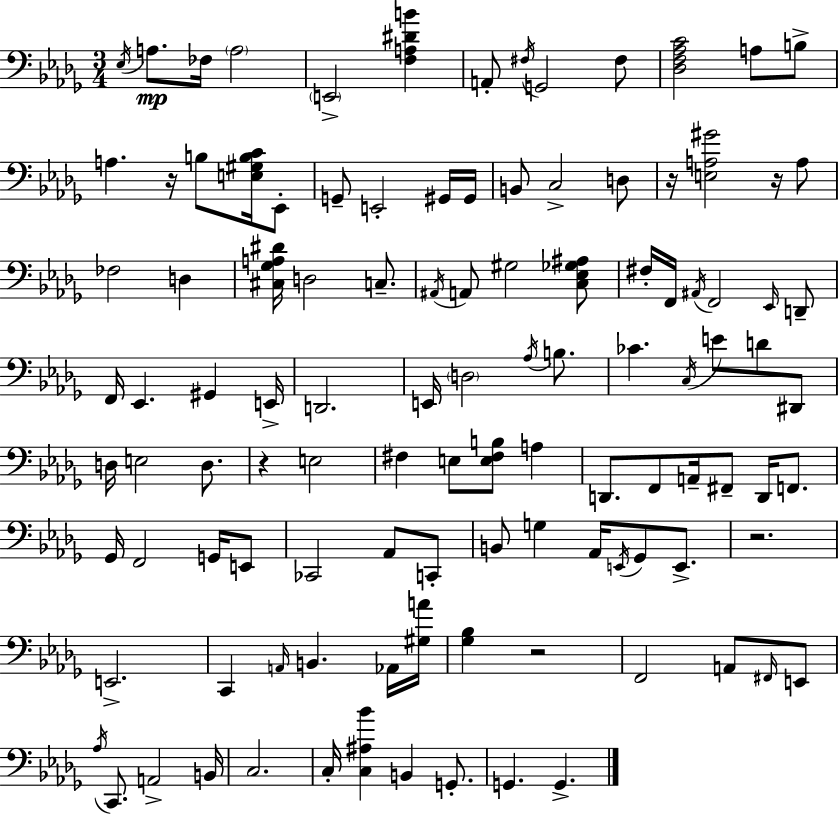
{
  \clef bass
  \numericTimeSignature
  \time 3/4
  \key bes \minor
  \acciaccatura { ees16 }\mp a8. fes16 \parenthesize a2 | \parenthesize e,2-> <f a dis' b'>4 | a,8-. \acciaccatura { fis16 } g,2 fis8 | <des f aes c'>2 a8 b8-> | \break a4. r16 b8 <e gis b c'>16 ees,8-. | g,8-- e,2-. gis,16 gis,16 | b,8 c2-> d8 | r16 <e a gis'>2 r16 a8 | \break fes2 d4 | <cis ges a dis'>16 d2 c8.-- | \acciaccatura { ais,16 } a,8 gis2 <c ees ges ais>8 | fis16-. f,16 \acciaccatura { ais,16 } f,2 \grace { ees,16 } d,8-- | \break f,16 ees,4. gis,4 e,16-> | d,2. | e,16 \parenthesize d2 \acciaccatura { aes16 } b8. | ces'4. \acciaccatura { c16 } e'8 d'8 dis,8 | \break d16 e2 d8. | r4 e2 | fis4 e8 <e fis b>8 a4 | d,8. f,8 a,16-- fis,8-- d,16 f,8. | \break ges,16 f,2 g,16 e,8 | ces,2 aes,8 c,8-. | b,8 g4 aes,16 \acciaccatura { e,16 } ges,8 e,8.-> | r2. | \break e,2.-> | c,4 \grace { a,16 } b,4. aes,16 <gis a'>16 | <ges bes>4 r2 | f,2 a,8 \grace { fis,16 } e,8 | \break \acciaccatura { aes16 } c,8. a,2-> b,16 | c2. | c16-. <c ais bes'>4 b,4 g,8.-. | g,4. g,4.-> | \break \bar "|."
}